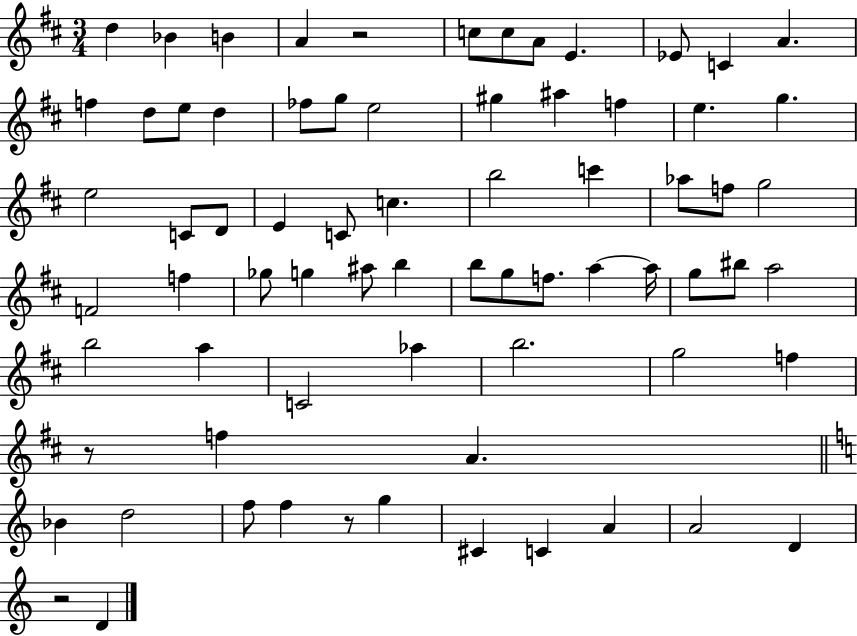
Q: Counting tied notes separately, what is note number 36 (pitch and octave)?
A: F5